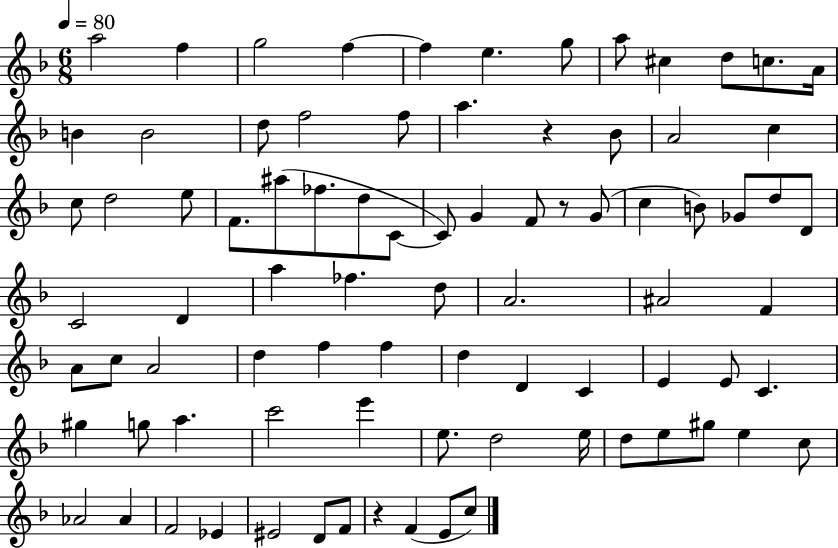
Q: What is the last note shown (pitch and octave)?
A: C5